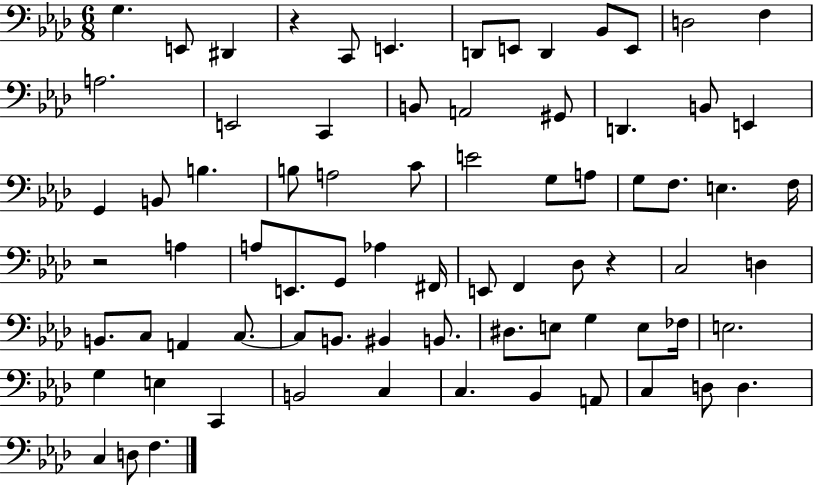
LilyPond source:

{
  \clef bass
  \numericTimeSignature
  \time 6/8
  \key aes \major
  g4. e,8 dis,4 | r4 c,8 e,4. | d,8 e,8 d,4 bes,8 e,8 | d2 f4 | \break a2. | e,2 c,4 | b,8 a,2 gis,8 | d,4. b,8 e,4 | \break g,4 b,8 b4. | b8 a2 c'8 | e'2 g8 a8 | g8 f8. e4. f16 | \break r2 a4 | a8 e,8. g,8 aes4 fis,16 | e,8 f,4 des8 r4 | c2 d4 | \break b,8. c8 a,4 c8.~ | c8 b,8. bis,4 b,8. | dis8. e8 g4 e8 fes16 | e2. | \break g4 e4 c,4 | b,2 c4 | c4. bes,4 a,8 | c4 d8 d4. | \break c4 d8 f4. | \bar "|."
}